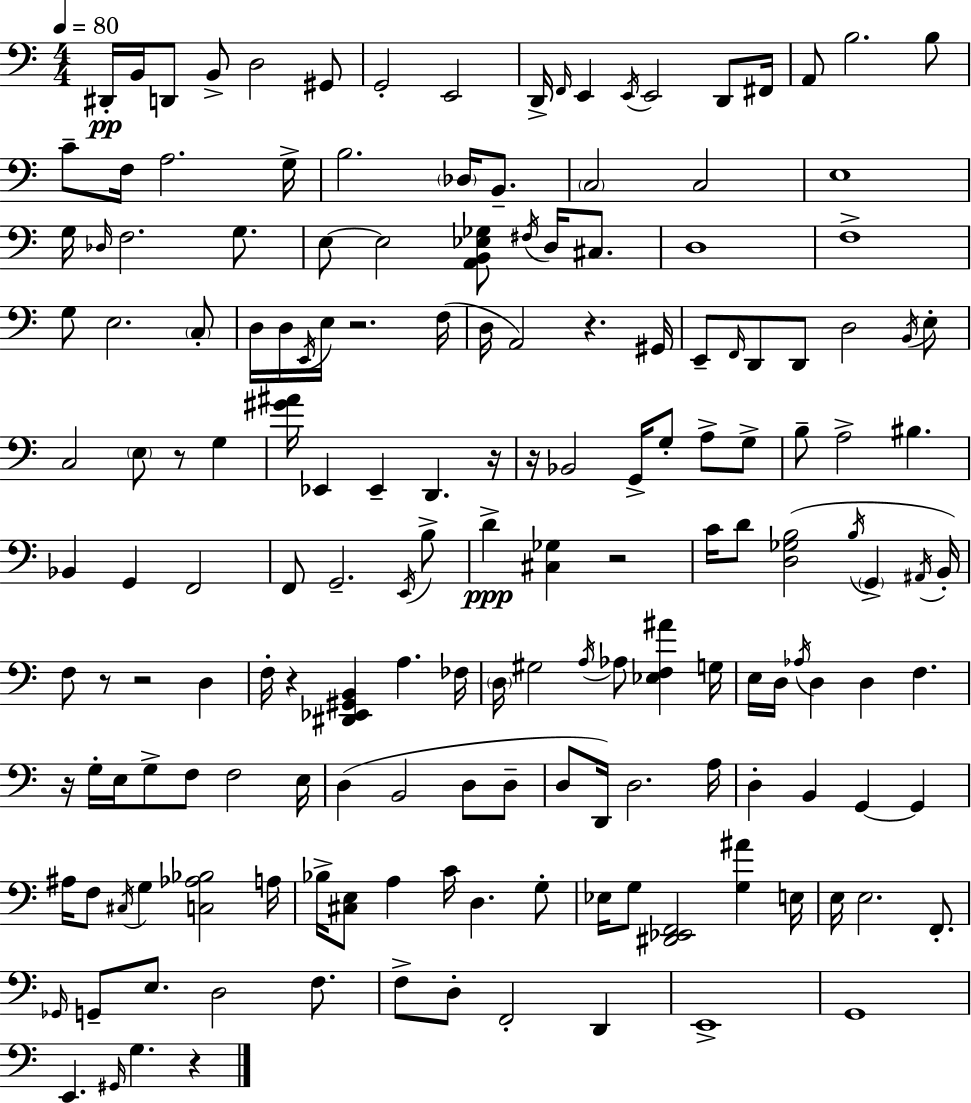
D#2/s B2/s D2/e B2/e D3/h G#2/e G2/h E2/h D2/s {F2/s} E2/q {E2/s} E2/h D2/e F#2/s A2/e B3/h. B3/e C4/e F3/s A3/h. G3/s B3/h. Db3/s B2/e. C3/h C3/h E3/w G3/s {Db3/s} F3/h. G3/e. E3/e E3/h [A2,B2,Eb3,Gb3]/e {F#3/s} D3/s C#3/e. D3/w F3/w G3/e E3/h. C3/e D3/s D3/s {E2/s} E3/s R/h. F3/s D3/s A2/h R/q. G#2/s E2/e {F2/s} D2/e D2/e D3/h {B2/s} E3/e C3/h E3/e R/e G3/q [G#4,A#4]/s Eb2/q Eb2/q D2/q. R/s R/s Bb2/h G2/s G3/e A3/e G3/e B3/e A3/h B#3/q. Bb2/q G2/q F2/h F2/e G2/h. {E2/s} B3/e D4/q [C#3,Gb3]/q R/h C4/s D4/e [D3,Gb3,B3]/h {B3/s} G2/q {A#2/s} B2/s F3/e R/e R/h D3/q F3/s R/q [D#2,Eb2,G#2,B2]/q A3/q. Fb3/s D3/s G#3/h {A3/s} Ab3/e [Eb3,F3,A#4]/q G3/s E3/s D3/s {Ab3/s} D3/q D3/q F3/q. R/s G3/s E3/s G3/e F3/e F3/h E3/s D3/q B2/h D3/e D3/e D3/e D2/s D3/h. A3/s D3/q B2/q G2/q G2/q A#3/s F3/e {C#3/s} G3/q [C3,Ab3,Bb3]/h A3/s Bb3/s [C#3,E3]/e A3/q C4/s D3/q. G3/e Eb3/s G3/e [D#2,Eb2,F2]/h [G3,A#4]/q E3/s E3/s E3/h. F2/e. {Gb2/s} G2/e E3/e. D3/h F3/e. F3/e D3/e F2/h D2/q E2/w G2/w E2/q. {G#2/s} G3/q. R/q